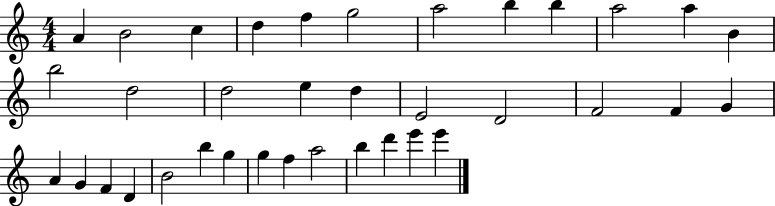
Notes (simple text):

A4/q B4/h C5/q D5/q F5/q G5/h A5/h B5/q B5/q A5/h A5/q B4/q B5/h D5/h D5/h E5/q D5/q E4/h D4/h F4/h F4/q G4/q A4/q G4/q F4/q D4/q B4/h B5/q G5/q G5/q F5/q A5/h B5/q D6/q E6/q E6/q